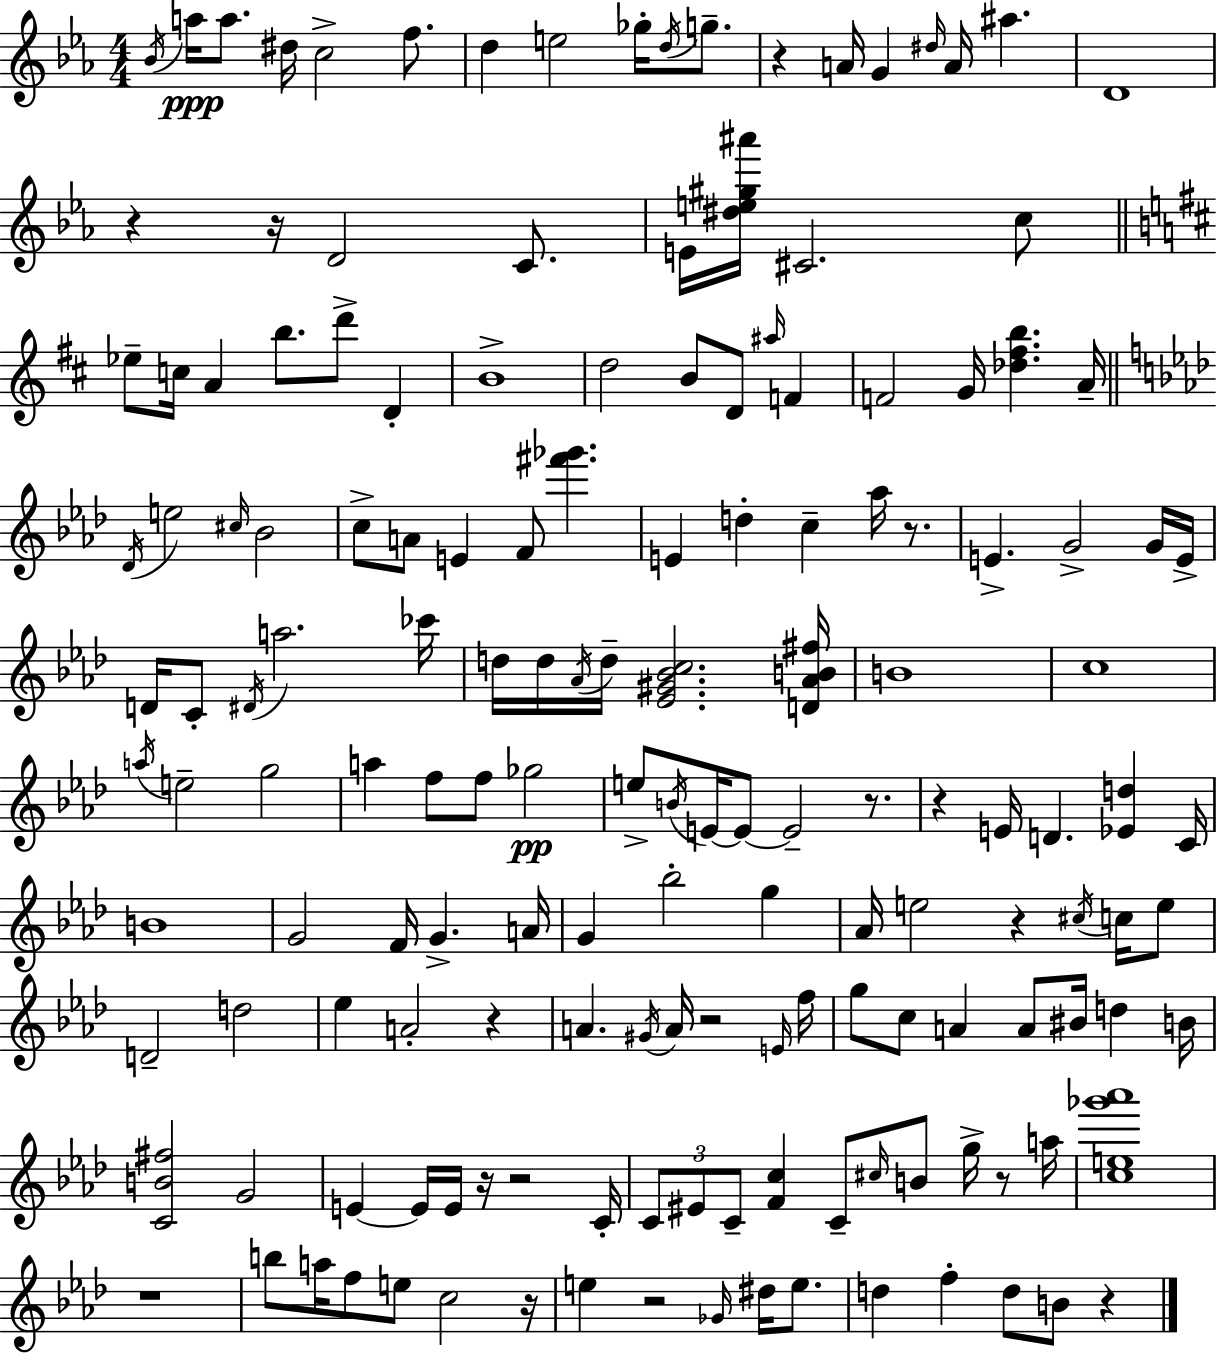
{
  \clef treble
  \numericTimeSignature
  \time 4/4
  \key ees \major
  \acciaccatura { bes'16 }\ppp a''16 a''8. dis''16 c''2-> f''8. | d''4 e''2 ges''16-. \acciaccatura { d''16 } g''8.-- | r4 a'16 g'4 \grace { dis''16 } a'16 ais''4. | d'1 | \break r4 r16 d'2 c'8. | e'16 <dis'' e'' gis'' ais'''>16 cis'2. c''8 | \bar "||" \break \key d \major ees''8-- c''16 a'4 b''8. d'''8-> d'4-. | b'1-> | d''2 b'8 d'8 \grace { ais''16 } f'4 | f'2 g'16 <des'' fis'' b''>4. a'16-- | \break \bar "||" \break \key aes \major \acciaccatura { des'16 } e''2 \grace { cis''16 } bes'2 | c''8-> a'8 e'4 f'8 <fis''' ges'''>4. | e'4 d''4-. c''4-- aes''16 r8. | e'4.-> g'2-> g'16 e'16-> | \break d'16 c'8-. \acciaccatura { dis'16 } a''2. ces'''16 | d''16 d''16 \acciaccatura { aes'16 } d''16-- <ees' gis' bes' c''>2. <d' aes' b' fis''>16 | b'1 | c''1 | \break \acciaccatura { a''16 } e''2-- g''2 | a''4 f''8 f''8 ges''2\pp | e''8-> \acciaccatura { b'16 } e'16~ e'8~ e'2-- r8. | r4 e'16 d'4. <ees' d''>4 c'16 | \break b'1 | g'2 f'16 g'4.-> a'16 | g'4 bes''2-. g''4 | aes'16 e''2 r4 \acciaccatura { cis''16 } c''16 e''8 | \break d'2-- d''2 | ees''4 a'2-. r4 | a'4. \acciaccatura { gis'16 } a'16 r2 \grace { e'16 } f''16 | g''8 c''8 a'4 a'8 bis'16 d''4 b'16 | \break <c' b' fis''>2 g'2 | e'4~ e'16 e'16 r16 r2 c'16-. | \tuplet 3/2 { c'8 eis'8 c'8-- } <f' c''>4 c'8-- \grace { cis''16 } b'8 g''16-> r8 a''16 | <c'' e'' ges''' aes'''>1 | \break r1 | b''8 a''16 f''8 e''8 c''2 r16 | e''4 r2 \grace { ges'16 } dis''16 e''8. | d''4 f''4-. d''8 b'8 r4 | \break \bar "|."
}